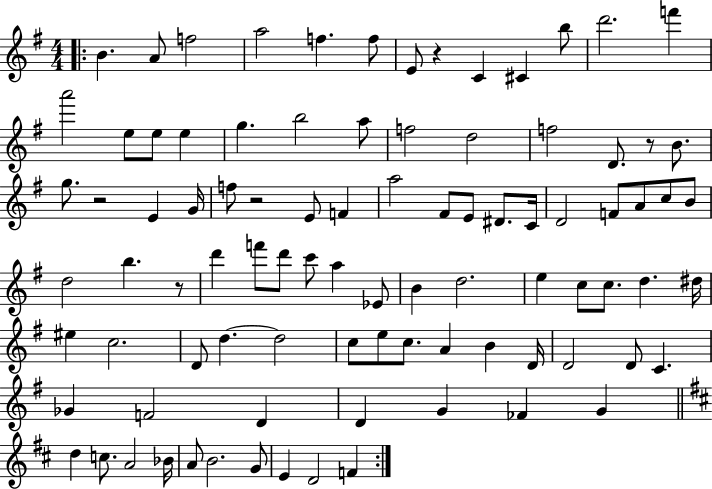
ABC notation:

X:1
T:
M:4/4
L:1/8
K:G
|: B3 A =f4 | a4 =f3 =f | E z2 C2 ^C2 b | d'6 =f'2 |
a'4 e e e2 | g3 b4 a | =f4 d4 | =f4 D3/2 z B3/2 |
g3/2 z4 E2 G/2 | =f z4 E =F2 | a4 F E ^D3/2 C/2 | D4 =F A c B |
d4 b3 z | d'2 =f' d' c' a2 _E | B2 d6 | e2 c c3/2 d3 ^d/2 |
^e2 c6 | D d3- d4 | c e c3/2 A2 B2 D/2 | D4 D C3 |
_G2 =F4 D2 | D2 G2 _F2 G2 ||
K:Bm
d2 =c3/2 A4 _B/2 | A B6 G | E2 D4 =F2 :|